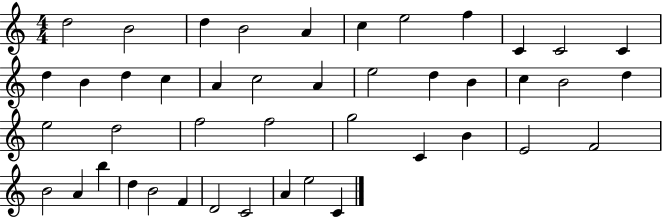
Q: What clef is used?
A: treble